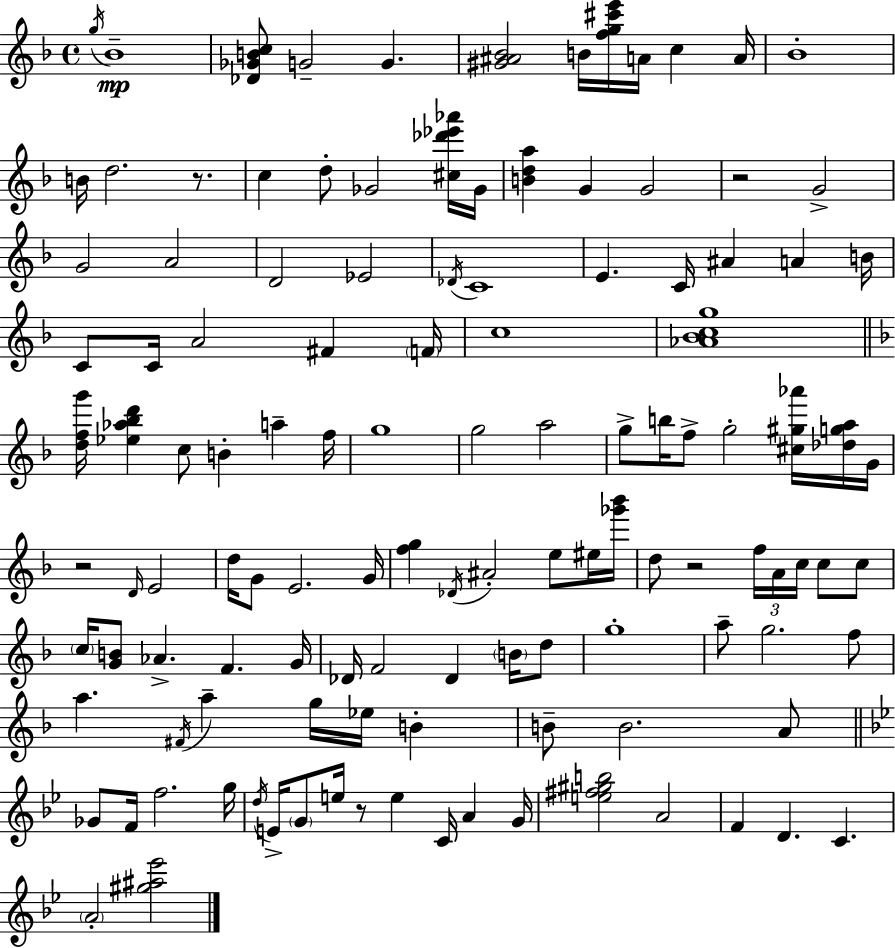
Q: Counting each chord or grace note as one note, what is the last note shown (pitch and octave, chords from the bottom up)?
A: [G#5,A#5,Eb6]